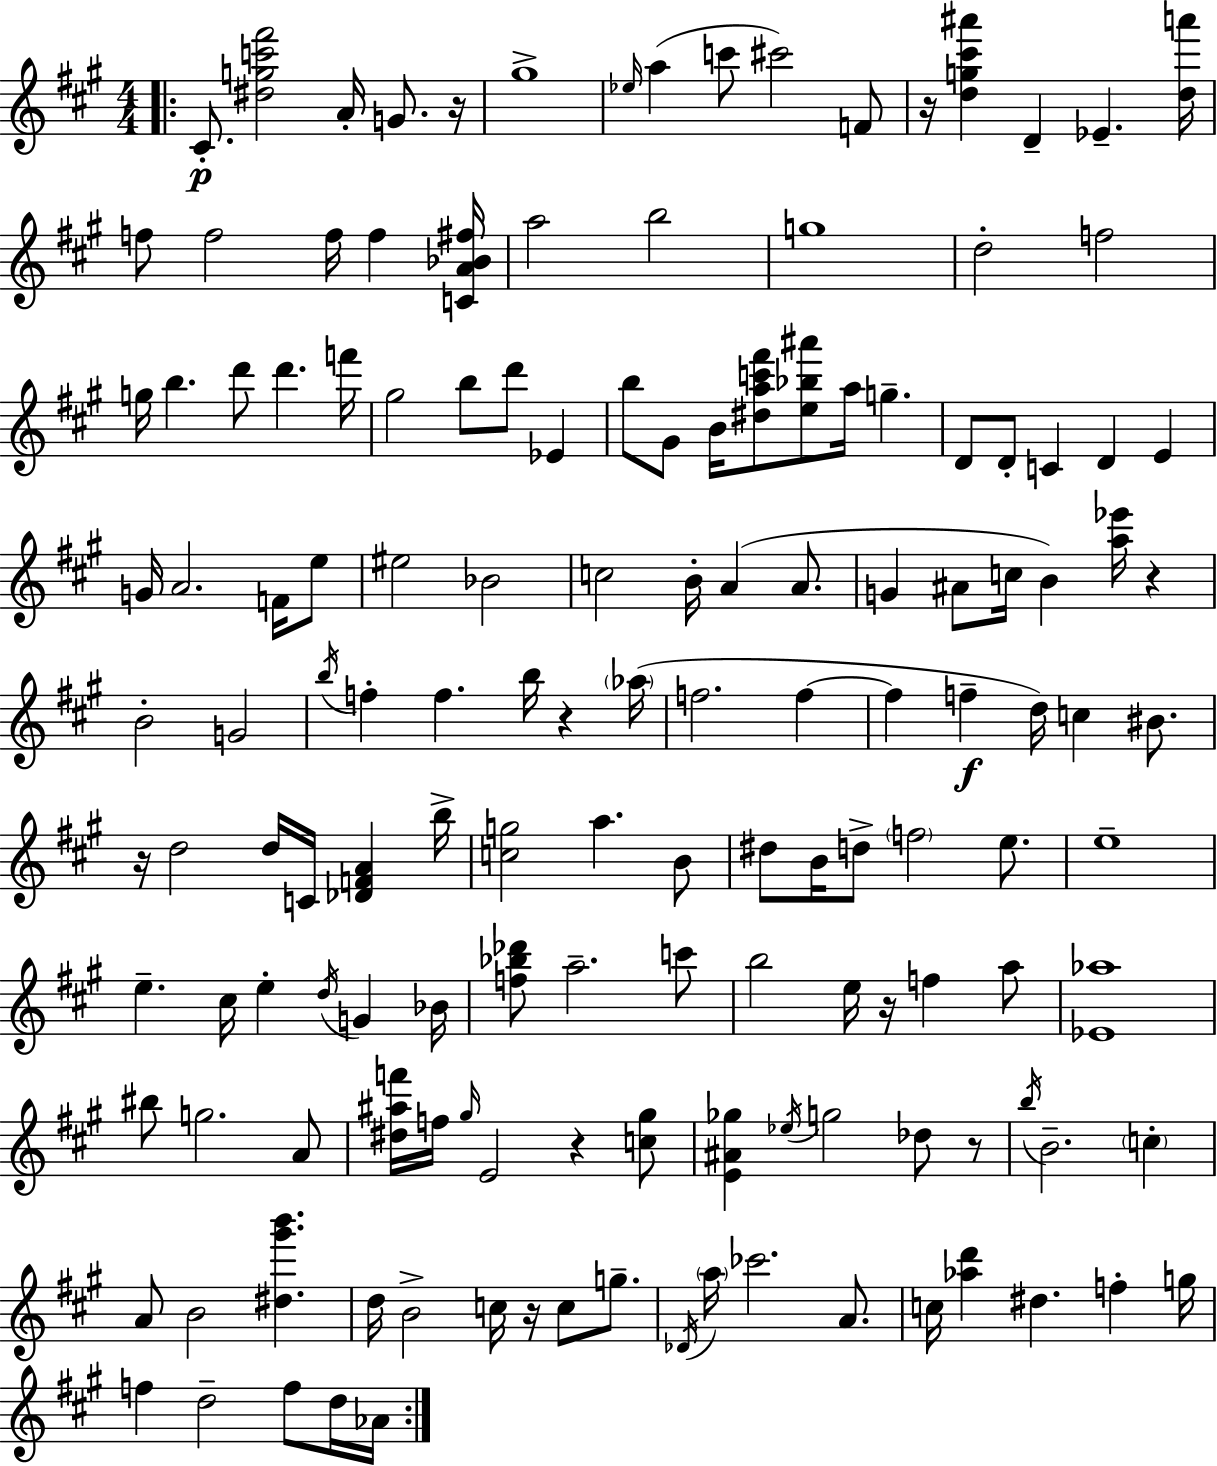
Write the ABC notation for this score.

X:1
T:
M:4/4
L:1/8
K:A
|: !p!.C3/2 [^d=g=c'f']4 .A/2 =G3/2 z/2 | !accent!g8 | {_e/2} (a2 =c' ^c'4) =F | z/2 [d=gc'^a']2 !tenuto!D2 !tenuto!_E3 [d=a']/2 |
=f =f4 =f/2 =f2 [=CA_B^f]/2 | a4 b4 | =g8 | .d4 =f4 |
=g/2 b3 d' d'3 =f'/2 | g4 b d' _E2 | b G B/2 [^da=c'f'] [e_b^a'] =a/2 !tenuto!=g3 | D .D =C2 D2 E2 |
=G/2 A6 =F/2 e | ^e4 _B4 | =c4 .B/2 (A2 A3/2 | =G2 ^A =c/2 B2) [=a_e']/2 z2 |
.B4 =G4 | {/b/2} .=f2 =f3 b/2 z2 (_a/2 | =f6 =f2- | =f2 !f!!tenuto!=f2 d/2) =c2 ^B3/2 |
z/2 d4 d/2 =C/2 [_D=FA]2 !accent!b/2 | [=c=g]4 a3 B | ^d B/2 !accent!=d =f4 e3/2 | !tenuto!e8 |
!tenuto!e3 c/2 .e2 {/d/2} =G2 _B/2 | [=f_b_d'] !tenuto!a6 =c' | b4 e/2 z/2 =f2 a | [_E_a]8 |
^b =g6 A | [^d^a=f']/2 =f/2 {g/2} E4 z2 [=cg] | [E^A_g]2 {/_e/2} =g4 _d z | {/b/2} !tenuto!B6 .=c2 |
A B4 [^dg'b']3 | d/2 !accent!B4 =c/2 z/2 =c !tenuto!=g3/2 | {/_D/2} a/2 _c'6 A3/2 | =c/2 [_ad']2 ^d3 .=f2 =g/2 |
=f2 !tenuto!d4 =f d/2 _A/2 :|